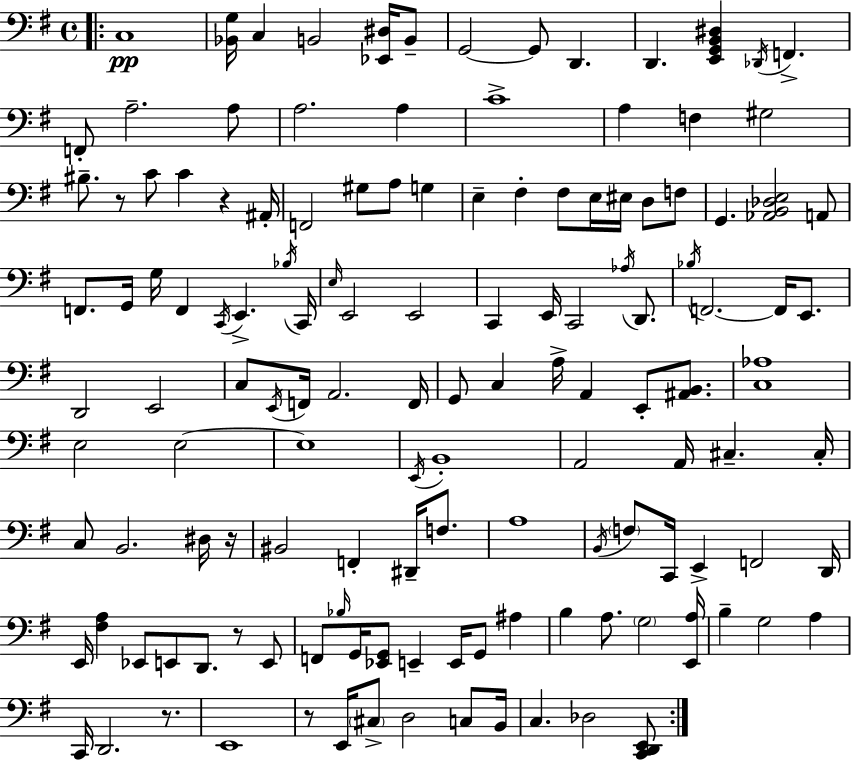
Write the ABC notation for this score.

X:1
T:
M:C
L:1/8
K:Em clef=bass
|: !pp!C,8 | [_B,,G,]/2 C,2 =B,,4 [_E,,^D,]/2 !tenuto!=B,, | G,,4- G,, D,,3 | D,,3 [E,,G,,B,,^D,]2 {/_D,,/2} !accent!=F,,3 |
.=F,, !tenuto!A,6 A, | A,6 A,2 | !accent!C8 | A,2 =F,2 ^G,4 |
!tenuto!^B,3/2 z C C2 z2 .^A,,/2 | =F,,4 ^G, A, =G,2 | !tenuto!E,2 .F,2 F, E,/2 ^E,/2 D, =F, | G,,3 [_A,,B,,_D,E,]4 =A,, |
=F,,3/2 G,,/2 G,/2 =F,,2 {/C,,/2} !accent!E,,3 {/_B,/2} C,,/2 | {E,/2} E,,4 E,,4 | C,,2 E,,/2 C,,4 {/_A,/2} D,,3/2 | {/_B,/2} =F,,6- =F,,/2 E,,3/2 |
D,,4 E,,4 | C, {/E,,/2} =F,,/2 A,,6 =F,,/2 | G,, C,2 !accent!A,/2 A,,2 .E,, [^A,,B,,]3/2 | [C,_A,]8 |
E,4 E,4- | E,8 | {/E,,/2} .B,,8 | A,,4 A,,/2 !tenuto!^C,3 .^C,/2 |
C, B,,6 ^D,/2 z/2 | ^B,,4 .=F,,2 !tenuto!^D,,/2 =F,3/2 | A,8 | {/B,,/2} =F, C,,/2 !accent!E,,2 =F,,4 D,,/2 |
E,,/2 [F,A,]2 _E,, =E,, D,,3/2 z =E,, | =F,, {_B,/2} G,,/2 [_E,,G,,] !tenuto!=E,,2 =E,,/2 G,, ^A,2 | B,2 A,3/2 G,4 [E,,A,]/2 | !tenuto!B,2 G,4 A,2 |
C,,/2 D,,6 z3/2 | E,,8 | z E,,/2 !accent!^C, D,4 =C, B,,/2 | C,3 _D,4 [C,,=D,,E,,] :|